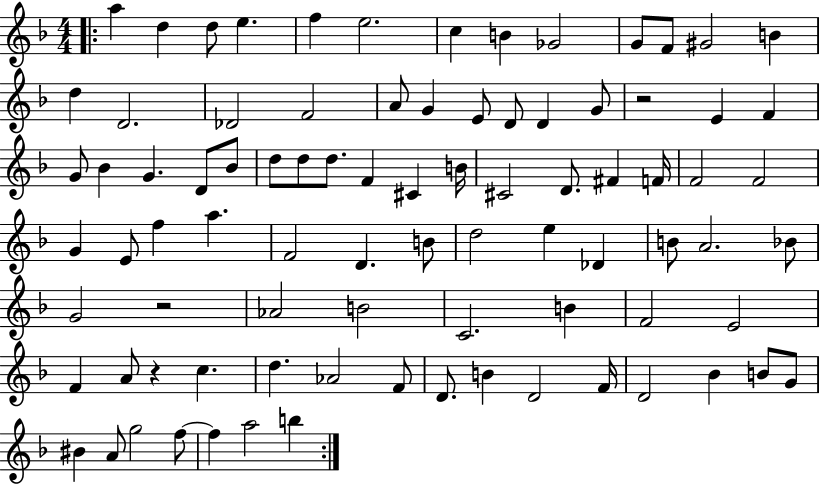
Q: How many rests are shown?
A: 3